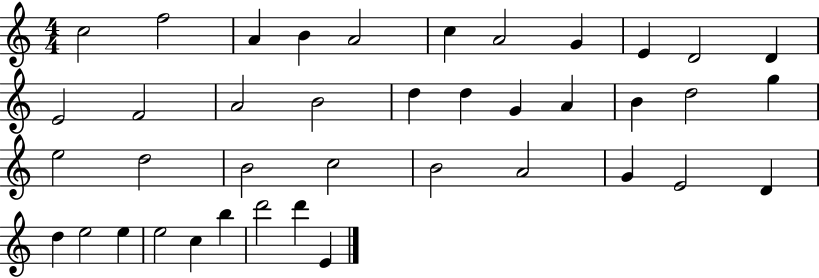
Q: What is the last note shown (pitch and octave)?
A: E4